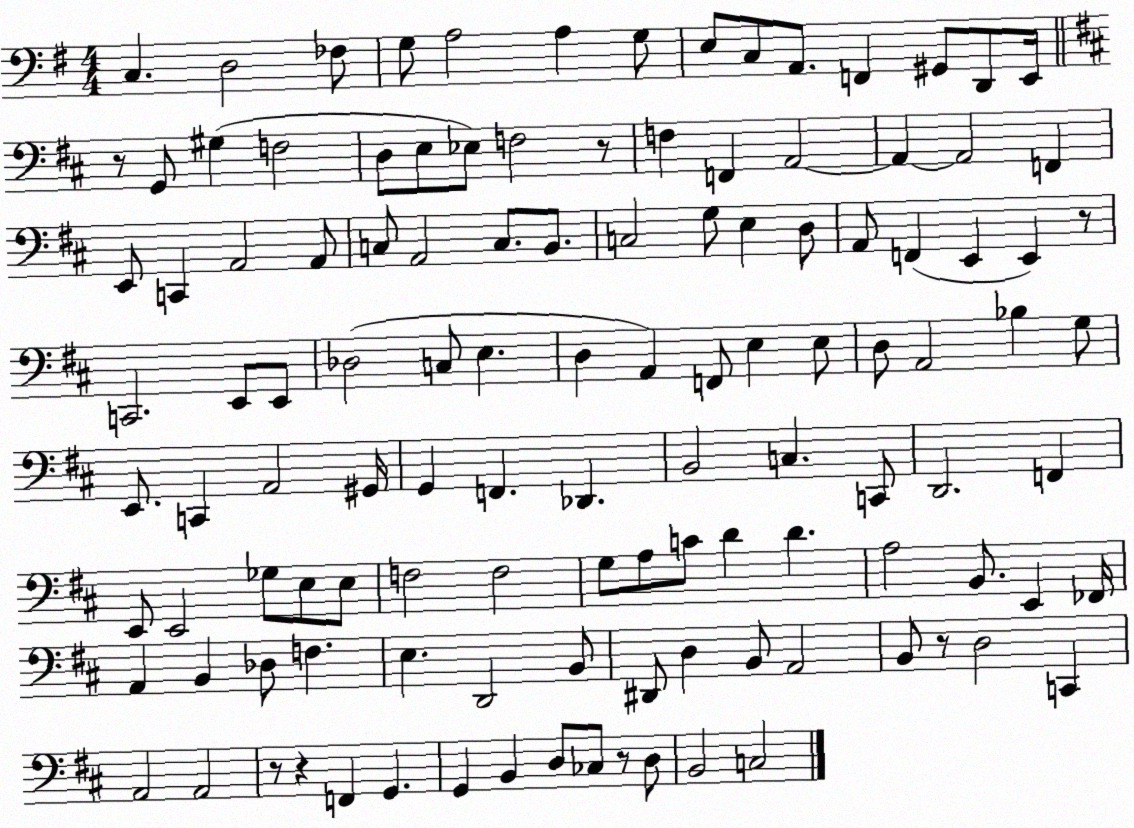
X:1
T:
M:4/4
L:1/8
K:G clef=bass
C,3 D,4 _F, | G, A,4 A,2 G, | E, C, A,,3/2 =F,,2 ^G,, D,, E,,/2 ||
K:D clef=bass
z G,, (^G,2 =F,4 | D, E, _E,) =F,4 z | =F,2 =F,,2 A,,4- | A,,2- A,,4 =F,,2 |
E,, =C,,2 A,,4 A,, | =C, A,,4 =C,3/2 B,,3/2 | =C,4 G, E,2 D, | A,, (=F,,2 E,,2 E,,2) z |
=C,,6 E,, E,, | (_D,4 =C, E,3 | D,2 A,,2) =F,, E,2 E, | D, A,,4 _B,2 G, |
E,,3/2 =C,,2 A,,4 ^G,,/2 | G,,2 =F,,3 _D,,3 | B,,4 =C,3 =C,, | D,,6 =F,,2 |
E,, E,,4 _G, E, E, | =F,4 =F,4 | G, A, =C D2 D3 | A,4 B,,3/2 E,,2 _F,,/2 |
A,,2 B,,2 _D, =F,3 | E,3 D,,4 B,, | ^D,, =D,2 B,, A,,4 | B,, z D,4 =C,,2 |
A,,4 A,,4 | z z2 =F,,2 G,,3 | G,,2 B,,2 D, _C, z D, | B,,4 =C,4 |]